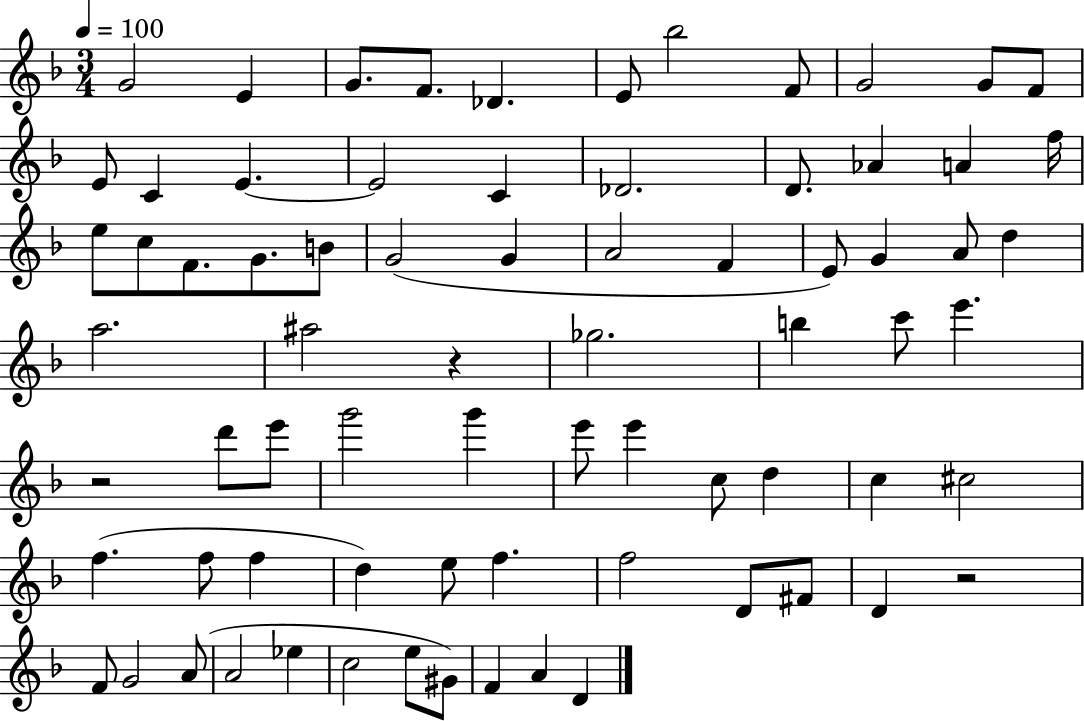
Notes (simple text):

G4/h E4/q G4/e. F4/e. Db4/q. E4/e Bb5/h F4/e G4/h G4/e F4/e E4/e C4/q E4/q. E4/h C4/q Db4/h. D4/e. Ab4/q A4/q F5/s E5/e C5/e F4/e. G4/e. B4/e G4/h G4/q A4/h F4/q E4/e G4/q A4/e D5/q A5/h. A#5/h R/q Gb5/h. B5/q C6/e E6/q. R/h D6/e E6/e G6/h G6/q E6/e E6/q C5/e D5/q C5/q C#5/h F5/q. F5/e F5/q D5/q E5/e F5/q. F5/h D4/e F#4/e D4/q R/h F4/e G4/h A4/e A4/h Eb5/q C5/h E5/e G#4/e F4/q A4/q D4/q